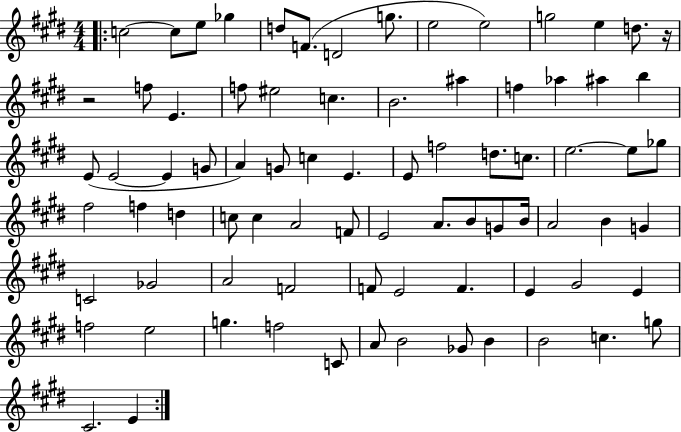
{
  \clef treble
  \numericTimeSignature
  \time 4/4
  \key e \major
  \repeat volta 2 { \bar ".|:" c''2~ c''8 e''8 ges''4 | d''8 f'8.( d'2 g''8. | e''2 e''2) | g''2 e''4 d''8. r16 | \break r2 f''8 e'4. | f''8 eis''2 c''4. | b'2. ais''4 | f''4 aes''4 ais''4 b''4 | \break e'8( e'2~ e'4 g'8 | a'4) g'8 c''4 e'4. | e'8 f''2 d''8. c''8. | e''2.~ e''8 ges''8 | \break fis''2 f''4 d''4 | c''8 c''4 a'2 f'8 | e'2 a'8. b'8 g'8 b'16 | a'2 b'4 g'4 | \break c'2 ges'2 | a'2 f'2 | f'8 e'2 f'4. | e'4 gis'2 e'4 | \break f''2 e''2 | g''4. f''2 c'8 | a'8 b'2 ges'8 b'4 | b'2 c''4. g''8 | \break cis'2. e'4 | }
}